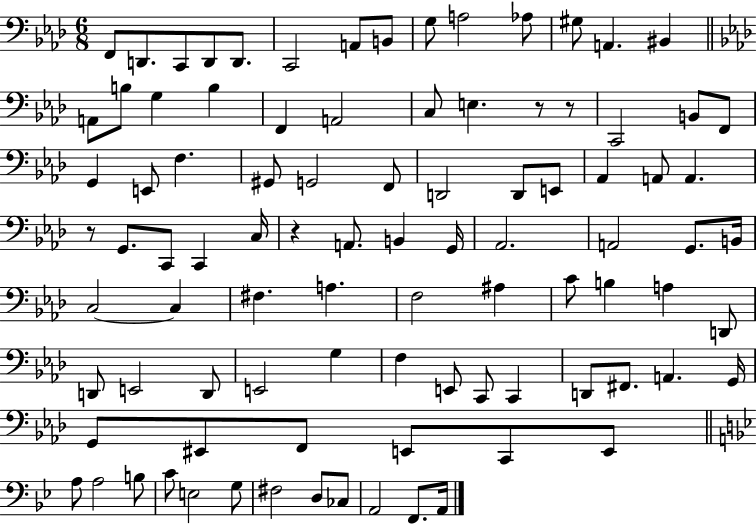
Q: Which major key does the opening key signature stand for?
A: Ab major